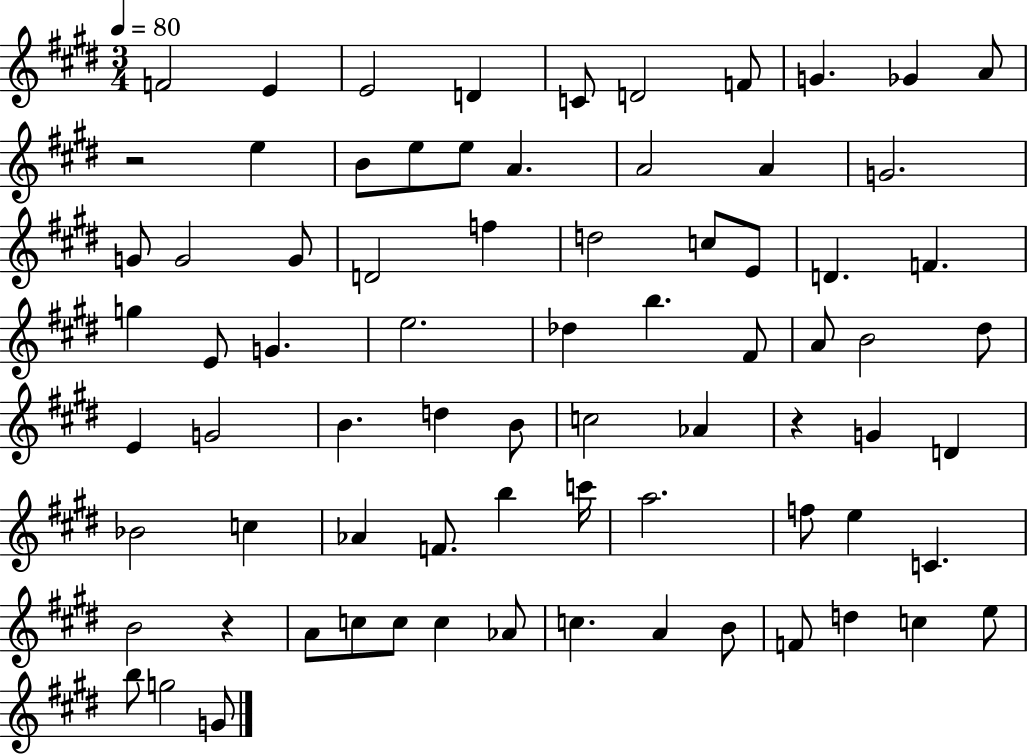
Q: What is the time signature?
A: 3/4